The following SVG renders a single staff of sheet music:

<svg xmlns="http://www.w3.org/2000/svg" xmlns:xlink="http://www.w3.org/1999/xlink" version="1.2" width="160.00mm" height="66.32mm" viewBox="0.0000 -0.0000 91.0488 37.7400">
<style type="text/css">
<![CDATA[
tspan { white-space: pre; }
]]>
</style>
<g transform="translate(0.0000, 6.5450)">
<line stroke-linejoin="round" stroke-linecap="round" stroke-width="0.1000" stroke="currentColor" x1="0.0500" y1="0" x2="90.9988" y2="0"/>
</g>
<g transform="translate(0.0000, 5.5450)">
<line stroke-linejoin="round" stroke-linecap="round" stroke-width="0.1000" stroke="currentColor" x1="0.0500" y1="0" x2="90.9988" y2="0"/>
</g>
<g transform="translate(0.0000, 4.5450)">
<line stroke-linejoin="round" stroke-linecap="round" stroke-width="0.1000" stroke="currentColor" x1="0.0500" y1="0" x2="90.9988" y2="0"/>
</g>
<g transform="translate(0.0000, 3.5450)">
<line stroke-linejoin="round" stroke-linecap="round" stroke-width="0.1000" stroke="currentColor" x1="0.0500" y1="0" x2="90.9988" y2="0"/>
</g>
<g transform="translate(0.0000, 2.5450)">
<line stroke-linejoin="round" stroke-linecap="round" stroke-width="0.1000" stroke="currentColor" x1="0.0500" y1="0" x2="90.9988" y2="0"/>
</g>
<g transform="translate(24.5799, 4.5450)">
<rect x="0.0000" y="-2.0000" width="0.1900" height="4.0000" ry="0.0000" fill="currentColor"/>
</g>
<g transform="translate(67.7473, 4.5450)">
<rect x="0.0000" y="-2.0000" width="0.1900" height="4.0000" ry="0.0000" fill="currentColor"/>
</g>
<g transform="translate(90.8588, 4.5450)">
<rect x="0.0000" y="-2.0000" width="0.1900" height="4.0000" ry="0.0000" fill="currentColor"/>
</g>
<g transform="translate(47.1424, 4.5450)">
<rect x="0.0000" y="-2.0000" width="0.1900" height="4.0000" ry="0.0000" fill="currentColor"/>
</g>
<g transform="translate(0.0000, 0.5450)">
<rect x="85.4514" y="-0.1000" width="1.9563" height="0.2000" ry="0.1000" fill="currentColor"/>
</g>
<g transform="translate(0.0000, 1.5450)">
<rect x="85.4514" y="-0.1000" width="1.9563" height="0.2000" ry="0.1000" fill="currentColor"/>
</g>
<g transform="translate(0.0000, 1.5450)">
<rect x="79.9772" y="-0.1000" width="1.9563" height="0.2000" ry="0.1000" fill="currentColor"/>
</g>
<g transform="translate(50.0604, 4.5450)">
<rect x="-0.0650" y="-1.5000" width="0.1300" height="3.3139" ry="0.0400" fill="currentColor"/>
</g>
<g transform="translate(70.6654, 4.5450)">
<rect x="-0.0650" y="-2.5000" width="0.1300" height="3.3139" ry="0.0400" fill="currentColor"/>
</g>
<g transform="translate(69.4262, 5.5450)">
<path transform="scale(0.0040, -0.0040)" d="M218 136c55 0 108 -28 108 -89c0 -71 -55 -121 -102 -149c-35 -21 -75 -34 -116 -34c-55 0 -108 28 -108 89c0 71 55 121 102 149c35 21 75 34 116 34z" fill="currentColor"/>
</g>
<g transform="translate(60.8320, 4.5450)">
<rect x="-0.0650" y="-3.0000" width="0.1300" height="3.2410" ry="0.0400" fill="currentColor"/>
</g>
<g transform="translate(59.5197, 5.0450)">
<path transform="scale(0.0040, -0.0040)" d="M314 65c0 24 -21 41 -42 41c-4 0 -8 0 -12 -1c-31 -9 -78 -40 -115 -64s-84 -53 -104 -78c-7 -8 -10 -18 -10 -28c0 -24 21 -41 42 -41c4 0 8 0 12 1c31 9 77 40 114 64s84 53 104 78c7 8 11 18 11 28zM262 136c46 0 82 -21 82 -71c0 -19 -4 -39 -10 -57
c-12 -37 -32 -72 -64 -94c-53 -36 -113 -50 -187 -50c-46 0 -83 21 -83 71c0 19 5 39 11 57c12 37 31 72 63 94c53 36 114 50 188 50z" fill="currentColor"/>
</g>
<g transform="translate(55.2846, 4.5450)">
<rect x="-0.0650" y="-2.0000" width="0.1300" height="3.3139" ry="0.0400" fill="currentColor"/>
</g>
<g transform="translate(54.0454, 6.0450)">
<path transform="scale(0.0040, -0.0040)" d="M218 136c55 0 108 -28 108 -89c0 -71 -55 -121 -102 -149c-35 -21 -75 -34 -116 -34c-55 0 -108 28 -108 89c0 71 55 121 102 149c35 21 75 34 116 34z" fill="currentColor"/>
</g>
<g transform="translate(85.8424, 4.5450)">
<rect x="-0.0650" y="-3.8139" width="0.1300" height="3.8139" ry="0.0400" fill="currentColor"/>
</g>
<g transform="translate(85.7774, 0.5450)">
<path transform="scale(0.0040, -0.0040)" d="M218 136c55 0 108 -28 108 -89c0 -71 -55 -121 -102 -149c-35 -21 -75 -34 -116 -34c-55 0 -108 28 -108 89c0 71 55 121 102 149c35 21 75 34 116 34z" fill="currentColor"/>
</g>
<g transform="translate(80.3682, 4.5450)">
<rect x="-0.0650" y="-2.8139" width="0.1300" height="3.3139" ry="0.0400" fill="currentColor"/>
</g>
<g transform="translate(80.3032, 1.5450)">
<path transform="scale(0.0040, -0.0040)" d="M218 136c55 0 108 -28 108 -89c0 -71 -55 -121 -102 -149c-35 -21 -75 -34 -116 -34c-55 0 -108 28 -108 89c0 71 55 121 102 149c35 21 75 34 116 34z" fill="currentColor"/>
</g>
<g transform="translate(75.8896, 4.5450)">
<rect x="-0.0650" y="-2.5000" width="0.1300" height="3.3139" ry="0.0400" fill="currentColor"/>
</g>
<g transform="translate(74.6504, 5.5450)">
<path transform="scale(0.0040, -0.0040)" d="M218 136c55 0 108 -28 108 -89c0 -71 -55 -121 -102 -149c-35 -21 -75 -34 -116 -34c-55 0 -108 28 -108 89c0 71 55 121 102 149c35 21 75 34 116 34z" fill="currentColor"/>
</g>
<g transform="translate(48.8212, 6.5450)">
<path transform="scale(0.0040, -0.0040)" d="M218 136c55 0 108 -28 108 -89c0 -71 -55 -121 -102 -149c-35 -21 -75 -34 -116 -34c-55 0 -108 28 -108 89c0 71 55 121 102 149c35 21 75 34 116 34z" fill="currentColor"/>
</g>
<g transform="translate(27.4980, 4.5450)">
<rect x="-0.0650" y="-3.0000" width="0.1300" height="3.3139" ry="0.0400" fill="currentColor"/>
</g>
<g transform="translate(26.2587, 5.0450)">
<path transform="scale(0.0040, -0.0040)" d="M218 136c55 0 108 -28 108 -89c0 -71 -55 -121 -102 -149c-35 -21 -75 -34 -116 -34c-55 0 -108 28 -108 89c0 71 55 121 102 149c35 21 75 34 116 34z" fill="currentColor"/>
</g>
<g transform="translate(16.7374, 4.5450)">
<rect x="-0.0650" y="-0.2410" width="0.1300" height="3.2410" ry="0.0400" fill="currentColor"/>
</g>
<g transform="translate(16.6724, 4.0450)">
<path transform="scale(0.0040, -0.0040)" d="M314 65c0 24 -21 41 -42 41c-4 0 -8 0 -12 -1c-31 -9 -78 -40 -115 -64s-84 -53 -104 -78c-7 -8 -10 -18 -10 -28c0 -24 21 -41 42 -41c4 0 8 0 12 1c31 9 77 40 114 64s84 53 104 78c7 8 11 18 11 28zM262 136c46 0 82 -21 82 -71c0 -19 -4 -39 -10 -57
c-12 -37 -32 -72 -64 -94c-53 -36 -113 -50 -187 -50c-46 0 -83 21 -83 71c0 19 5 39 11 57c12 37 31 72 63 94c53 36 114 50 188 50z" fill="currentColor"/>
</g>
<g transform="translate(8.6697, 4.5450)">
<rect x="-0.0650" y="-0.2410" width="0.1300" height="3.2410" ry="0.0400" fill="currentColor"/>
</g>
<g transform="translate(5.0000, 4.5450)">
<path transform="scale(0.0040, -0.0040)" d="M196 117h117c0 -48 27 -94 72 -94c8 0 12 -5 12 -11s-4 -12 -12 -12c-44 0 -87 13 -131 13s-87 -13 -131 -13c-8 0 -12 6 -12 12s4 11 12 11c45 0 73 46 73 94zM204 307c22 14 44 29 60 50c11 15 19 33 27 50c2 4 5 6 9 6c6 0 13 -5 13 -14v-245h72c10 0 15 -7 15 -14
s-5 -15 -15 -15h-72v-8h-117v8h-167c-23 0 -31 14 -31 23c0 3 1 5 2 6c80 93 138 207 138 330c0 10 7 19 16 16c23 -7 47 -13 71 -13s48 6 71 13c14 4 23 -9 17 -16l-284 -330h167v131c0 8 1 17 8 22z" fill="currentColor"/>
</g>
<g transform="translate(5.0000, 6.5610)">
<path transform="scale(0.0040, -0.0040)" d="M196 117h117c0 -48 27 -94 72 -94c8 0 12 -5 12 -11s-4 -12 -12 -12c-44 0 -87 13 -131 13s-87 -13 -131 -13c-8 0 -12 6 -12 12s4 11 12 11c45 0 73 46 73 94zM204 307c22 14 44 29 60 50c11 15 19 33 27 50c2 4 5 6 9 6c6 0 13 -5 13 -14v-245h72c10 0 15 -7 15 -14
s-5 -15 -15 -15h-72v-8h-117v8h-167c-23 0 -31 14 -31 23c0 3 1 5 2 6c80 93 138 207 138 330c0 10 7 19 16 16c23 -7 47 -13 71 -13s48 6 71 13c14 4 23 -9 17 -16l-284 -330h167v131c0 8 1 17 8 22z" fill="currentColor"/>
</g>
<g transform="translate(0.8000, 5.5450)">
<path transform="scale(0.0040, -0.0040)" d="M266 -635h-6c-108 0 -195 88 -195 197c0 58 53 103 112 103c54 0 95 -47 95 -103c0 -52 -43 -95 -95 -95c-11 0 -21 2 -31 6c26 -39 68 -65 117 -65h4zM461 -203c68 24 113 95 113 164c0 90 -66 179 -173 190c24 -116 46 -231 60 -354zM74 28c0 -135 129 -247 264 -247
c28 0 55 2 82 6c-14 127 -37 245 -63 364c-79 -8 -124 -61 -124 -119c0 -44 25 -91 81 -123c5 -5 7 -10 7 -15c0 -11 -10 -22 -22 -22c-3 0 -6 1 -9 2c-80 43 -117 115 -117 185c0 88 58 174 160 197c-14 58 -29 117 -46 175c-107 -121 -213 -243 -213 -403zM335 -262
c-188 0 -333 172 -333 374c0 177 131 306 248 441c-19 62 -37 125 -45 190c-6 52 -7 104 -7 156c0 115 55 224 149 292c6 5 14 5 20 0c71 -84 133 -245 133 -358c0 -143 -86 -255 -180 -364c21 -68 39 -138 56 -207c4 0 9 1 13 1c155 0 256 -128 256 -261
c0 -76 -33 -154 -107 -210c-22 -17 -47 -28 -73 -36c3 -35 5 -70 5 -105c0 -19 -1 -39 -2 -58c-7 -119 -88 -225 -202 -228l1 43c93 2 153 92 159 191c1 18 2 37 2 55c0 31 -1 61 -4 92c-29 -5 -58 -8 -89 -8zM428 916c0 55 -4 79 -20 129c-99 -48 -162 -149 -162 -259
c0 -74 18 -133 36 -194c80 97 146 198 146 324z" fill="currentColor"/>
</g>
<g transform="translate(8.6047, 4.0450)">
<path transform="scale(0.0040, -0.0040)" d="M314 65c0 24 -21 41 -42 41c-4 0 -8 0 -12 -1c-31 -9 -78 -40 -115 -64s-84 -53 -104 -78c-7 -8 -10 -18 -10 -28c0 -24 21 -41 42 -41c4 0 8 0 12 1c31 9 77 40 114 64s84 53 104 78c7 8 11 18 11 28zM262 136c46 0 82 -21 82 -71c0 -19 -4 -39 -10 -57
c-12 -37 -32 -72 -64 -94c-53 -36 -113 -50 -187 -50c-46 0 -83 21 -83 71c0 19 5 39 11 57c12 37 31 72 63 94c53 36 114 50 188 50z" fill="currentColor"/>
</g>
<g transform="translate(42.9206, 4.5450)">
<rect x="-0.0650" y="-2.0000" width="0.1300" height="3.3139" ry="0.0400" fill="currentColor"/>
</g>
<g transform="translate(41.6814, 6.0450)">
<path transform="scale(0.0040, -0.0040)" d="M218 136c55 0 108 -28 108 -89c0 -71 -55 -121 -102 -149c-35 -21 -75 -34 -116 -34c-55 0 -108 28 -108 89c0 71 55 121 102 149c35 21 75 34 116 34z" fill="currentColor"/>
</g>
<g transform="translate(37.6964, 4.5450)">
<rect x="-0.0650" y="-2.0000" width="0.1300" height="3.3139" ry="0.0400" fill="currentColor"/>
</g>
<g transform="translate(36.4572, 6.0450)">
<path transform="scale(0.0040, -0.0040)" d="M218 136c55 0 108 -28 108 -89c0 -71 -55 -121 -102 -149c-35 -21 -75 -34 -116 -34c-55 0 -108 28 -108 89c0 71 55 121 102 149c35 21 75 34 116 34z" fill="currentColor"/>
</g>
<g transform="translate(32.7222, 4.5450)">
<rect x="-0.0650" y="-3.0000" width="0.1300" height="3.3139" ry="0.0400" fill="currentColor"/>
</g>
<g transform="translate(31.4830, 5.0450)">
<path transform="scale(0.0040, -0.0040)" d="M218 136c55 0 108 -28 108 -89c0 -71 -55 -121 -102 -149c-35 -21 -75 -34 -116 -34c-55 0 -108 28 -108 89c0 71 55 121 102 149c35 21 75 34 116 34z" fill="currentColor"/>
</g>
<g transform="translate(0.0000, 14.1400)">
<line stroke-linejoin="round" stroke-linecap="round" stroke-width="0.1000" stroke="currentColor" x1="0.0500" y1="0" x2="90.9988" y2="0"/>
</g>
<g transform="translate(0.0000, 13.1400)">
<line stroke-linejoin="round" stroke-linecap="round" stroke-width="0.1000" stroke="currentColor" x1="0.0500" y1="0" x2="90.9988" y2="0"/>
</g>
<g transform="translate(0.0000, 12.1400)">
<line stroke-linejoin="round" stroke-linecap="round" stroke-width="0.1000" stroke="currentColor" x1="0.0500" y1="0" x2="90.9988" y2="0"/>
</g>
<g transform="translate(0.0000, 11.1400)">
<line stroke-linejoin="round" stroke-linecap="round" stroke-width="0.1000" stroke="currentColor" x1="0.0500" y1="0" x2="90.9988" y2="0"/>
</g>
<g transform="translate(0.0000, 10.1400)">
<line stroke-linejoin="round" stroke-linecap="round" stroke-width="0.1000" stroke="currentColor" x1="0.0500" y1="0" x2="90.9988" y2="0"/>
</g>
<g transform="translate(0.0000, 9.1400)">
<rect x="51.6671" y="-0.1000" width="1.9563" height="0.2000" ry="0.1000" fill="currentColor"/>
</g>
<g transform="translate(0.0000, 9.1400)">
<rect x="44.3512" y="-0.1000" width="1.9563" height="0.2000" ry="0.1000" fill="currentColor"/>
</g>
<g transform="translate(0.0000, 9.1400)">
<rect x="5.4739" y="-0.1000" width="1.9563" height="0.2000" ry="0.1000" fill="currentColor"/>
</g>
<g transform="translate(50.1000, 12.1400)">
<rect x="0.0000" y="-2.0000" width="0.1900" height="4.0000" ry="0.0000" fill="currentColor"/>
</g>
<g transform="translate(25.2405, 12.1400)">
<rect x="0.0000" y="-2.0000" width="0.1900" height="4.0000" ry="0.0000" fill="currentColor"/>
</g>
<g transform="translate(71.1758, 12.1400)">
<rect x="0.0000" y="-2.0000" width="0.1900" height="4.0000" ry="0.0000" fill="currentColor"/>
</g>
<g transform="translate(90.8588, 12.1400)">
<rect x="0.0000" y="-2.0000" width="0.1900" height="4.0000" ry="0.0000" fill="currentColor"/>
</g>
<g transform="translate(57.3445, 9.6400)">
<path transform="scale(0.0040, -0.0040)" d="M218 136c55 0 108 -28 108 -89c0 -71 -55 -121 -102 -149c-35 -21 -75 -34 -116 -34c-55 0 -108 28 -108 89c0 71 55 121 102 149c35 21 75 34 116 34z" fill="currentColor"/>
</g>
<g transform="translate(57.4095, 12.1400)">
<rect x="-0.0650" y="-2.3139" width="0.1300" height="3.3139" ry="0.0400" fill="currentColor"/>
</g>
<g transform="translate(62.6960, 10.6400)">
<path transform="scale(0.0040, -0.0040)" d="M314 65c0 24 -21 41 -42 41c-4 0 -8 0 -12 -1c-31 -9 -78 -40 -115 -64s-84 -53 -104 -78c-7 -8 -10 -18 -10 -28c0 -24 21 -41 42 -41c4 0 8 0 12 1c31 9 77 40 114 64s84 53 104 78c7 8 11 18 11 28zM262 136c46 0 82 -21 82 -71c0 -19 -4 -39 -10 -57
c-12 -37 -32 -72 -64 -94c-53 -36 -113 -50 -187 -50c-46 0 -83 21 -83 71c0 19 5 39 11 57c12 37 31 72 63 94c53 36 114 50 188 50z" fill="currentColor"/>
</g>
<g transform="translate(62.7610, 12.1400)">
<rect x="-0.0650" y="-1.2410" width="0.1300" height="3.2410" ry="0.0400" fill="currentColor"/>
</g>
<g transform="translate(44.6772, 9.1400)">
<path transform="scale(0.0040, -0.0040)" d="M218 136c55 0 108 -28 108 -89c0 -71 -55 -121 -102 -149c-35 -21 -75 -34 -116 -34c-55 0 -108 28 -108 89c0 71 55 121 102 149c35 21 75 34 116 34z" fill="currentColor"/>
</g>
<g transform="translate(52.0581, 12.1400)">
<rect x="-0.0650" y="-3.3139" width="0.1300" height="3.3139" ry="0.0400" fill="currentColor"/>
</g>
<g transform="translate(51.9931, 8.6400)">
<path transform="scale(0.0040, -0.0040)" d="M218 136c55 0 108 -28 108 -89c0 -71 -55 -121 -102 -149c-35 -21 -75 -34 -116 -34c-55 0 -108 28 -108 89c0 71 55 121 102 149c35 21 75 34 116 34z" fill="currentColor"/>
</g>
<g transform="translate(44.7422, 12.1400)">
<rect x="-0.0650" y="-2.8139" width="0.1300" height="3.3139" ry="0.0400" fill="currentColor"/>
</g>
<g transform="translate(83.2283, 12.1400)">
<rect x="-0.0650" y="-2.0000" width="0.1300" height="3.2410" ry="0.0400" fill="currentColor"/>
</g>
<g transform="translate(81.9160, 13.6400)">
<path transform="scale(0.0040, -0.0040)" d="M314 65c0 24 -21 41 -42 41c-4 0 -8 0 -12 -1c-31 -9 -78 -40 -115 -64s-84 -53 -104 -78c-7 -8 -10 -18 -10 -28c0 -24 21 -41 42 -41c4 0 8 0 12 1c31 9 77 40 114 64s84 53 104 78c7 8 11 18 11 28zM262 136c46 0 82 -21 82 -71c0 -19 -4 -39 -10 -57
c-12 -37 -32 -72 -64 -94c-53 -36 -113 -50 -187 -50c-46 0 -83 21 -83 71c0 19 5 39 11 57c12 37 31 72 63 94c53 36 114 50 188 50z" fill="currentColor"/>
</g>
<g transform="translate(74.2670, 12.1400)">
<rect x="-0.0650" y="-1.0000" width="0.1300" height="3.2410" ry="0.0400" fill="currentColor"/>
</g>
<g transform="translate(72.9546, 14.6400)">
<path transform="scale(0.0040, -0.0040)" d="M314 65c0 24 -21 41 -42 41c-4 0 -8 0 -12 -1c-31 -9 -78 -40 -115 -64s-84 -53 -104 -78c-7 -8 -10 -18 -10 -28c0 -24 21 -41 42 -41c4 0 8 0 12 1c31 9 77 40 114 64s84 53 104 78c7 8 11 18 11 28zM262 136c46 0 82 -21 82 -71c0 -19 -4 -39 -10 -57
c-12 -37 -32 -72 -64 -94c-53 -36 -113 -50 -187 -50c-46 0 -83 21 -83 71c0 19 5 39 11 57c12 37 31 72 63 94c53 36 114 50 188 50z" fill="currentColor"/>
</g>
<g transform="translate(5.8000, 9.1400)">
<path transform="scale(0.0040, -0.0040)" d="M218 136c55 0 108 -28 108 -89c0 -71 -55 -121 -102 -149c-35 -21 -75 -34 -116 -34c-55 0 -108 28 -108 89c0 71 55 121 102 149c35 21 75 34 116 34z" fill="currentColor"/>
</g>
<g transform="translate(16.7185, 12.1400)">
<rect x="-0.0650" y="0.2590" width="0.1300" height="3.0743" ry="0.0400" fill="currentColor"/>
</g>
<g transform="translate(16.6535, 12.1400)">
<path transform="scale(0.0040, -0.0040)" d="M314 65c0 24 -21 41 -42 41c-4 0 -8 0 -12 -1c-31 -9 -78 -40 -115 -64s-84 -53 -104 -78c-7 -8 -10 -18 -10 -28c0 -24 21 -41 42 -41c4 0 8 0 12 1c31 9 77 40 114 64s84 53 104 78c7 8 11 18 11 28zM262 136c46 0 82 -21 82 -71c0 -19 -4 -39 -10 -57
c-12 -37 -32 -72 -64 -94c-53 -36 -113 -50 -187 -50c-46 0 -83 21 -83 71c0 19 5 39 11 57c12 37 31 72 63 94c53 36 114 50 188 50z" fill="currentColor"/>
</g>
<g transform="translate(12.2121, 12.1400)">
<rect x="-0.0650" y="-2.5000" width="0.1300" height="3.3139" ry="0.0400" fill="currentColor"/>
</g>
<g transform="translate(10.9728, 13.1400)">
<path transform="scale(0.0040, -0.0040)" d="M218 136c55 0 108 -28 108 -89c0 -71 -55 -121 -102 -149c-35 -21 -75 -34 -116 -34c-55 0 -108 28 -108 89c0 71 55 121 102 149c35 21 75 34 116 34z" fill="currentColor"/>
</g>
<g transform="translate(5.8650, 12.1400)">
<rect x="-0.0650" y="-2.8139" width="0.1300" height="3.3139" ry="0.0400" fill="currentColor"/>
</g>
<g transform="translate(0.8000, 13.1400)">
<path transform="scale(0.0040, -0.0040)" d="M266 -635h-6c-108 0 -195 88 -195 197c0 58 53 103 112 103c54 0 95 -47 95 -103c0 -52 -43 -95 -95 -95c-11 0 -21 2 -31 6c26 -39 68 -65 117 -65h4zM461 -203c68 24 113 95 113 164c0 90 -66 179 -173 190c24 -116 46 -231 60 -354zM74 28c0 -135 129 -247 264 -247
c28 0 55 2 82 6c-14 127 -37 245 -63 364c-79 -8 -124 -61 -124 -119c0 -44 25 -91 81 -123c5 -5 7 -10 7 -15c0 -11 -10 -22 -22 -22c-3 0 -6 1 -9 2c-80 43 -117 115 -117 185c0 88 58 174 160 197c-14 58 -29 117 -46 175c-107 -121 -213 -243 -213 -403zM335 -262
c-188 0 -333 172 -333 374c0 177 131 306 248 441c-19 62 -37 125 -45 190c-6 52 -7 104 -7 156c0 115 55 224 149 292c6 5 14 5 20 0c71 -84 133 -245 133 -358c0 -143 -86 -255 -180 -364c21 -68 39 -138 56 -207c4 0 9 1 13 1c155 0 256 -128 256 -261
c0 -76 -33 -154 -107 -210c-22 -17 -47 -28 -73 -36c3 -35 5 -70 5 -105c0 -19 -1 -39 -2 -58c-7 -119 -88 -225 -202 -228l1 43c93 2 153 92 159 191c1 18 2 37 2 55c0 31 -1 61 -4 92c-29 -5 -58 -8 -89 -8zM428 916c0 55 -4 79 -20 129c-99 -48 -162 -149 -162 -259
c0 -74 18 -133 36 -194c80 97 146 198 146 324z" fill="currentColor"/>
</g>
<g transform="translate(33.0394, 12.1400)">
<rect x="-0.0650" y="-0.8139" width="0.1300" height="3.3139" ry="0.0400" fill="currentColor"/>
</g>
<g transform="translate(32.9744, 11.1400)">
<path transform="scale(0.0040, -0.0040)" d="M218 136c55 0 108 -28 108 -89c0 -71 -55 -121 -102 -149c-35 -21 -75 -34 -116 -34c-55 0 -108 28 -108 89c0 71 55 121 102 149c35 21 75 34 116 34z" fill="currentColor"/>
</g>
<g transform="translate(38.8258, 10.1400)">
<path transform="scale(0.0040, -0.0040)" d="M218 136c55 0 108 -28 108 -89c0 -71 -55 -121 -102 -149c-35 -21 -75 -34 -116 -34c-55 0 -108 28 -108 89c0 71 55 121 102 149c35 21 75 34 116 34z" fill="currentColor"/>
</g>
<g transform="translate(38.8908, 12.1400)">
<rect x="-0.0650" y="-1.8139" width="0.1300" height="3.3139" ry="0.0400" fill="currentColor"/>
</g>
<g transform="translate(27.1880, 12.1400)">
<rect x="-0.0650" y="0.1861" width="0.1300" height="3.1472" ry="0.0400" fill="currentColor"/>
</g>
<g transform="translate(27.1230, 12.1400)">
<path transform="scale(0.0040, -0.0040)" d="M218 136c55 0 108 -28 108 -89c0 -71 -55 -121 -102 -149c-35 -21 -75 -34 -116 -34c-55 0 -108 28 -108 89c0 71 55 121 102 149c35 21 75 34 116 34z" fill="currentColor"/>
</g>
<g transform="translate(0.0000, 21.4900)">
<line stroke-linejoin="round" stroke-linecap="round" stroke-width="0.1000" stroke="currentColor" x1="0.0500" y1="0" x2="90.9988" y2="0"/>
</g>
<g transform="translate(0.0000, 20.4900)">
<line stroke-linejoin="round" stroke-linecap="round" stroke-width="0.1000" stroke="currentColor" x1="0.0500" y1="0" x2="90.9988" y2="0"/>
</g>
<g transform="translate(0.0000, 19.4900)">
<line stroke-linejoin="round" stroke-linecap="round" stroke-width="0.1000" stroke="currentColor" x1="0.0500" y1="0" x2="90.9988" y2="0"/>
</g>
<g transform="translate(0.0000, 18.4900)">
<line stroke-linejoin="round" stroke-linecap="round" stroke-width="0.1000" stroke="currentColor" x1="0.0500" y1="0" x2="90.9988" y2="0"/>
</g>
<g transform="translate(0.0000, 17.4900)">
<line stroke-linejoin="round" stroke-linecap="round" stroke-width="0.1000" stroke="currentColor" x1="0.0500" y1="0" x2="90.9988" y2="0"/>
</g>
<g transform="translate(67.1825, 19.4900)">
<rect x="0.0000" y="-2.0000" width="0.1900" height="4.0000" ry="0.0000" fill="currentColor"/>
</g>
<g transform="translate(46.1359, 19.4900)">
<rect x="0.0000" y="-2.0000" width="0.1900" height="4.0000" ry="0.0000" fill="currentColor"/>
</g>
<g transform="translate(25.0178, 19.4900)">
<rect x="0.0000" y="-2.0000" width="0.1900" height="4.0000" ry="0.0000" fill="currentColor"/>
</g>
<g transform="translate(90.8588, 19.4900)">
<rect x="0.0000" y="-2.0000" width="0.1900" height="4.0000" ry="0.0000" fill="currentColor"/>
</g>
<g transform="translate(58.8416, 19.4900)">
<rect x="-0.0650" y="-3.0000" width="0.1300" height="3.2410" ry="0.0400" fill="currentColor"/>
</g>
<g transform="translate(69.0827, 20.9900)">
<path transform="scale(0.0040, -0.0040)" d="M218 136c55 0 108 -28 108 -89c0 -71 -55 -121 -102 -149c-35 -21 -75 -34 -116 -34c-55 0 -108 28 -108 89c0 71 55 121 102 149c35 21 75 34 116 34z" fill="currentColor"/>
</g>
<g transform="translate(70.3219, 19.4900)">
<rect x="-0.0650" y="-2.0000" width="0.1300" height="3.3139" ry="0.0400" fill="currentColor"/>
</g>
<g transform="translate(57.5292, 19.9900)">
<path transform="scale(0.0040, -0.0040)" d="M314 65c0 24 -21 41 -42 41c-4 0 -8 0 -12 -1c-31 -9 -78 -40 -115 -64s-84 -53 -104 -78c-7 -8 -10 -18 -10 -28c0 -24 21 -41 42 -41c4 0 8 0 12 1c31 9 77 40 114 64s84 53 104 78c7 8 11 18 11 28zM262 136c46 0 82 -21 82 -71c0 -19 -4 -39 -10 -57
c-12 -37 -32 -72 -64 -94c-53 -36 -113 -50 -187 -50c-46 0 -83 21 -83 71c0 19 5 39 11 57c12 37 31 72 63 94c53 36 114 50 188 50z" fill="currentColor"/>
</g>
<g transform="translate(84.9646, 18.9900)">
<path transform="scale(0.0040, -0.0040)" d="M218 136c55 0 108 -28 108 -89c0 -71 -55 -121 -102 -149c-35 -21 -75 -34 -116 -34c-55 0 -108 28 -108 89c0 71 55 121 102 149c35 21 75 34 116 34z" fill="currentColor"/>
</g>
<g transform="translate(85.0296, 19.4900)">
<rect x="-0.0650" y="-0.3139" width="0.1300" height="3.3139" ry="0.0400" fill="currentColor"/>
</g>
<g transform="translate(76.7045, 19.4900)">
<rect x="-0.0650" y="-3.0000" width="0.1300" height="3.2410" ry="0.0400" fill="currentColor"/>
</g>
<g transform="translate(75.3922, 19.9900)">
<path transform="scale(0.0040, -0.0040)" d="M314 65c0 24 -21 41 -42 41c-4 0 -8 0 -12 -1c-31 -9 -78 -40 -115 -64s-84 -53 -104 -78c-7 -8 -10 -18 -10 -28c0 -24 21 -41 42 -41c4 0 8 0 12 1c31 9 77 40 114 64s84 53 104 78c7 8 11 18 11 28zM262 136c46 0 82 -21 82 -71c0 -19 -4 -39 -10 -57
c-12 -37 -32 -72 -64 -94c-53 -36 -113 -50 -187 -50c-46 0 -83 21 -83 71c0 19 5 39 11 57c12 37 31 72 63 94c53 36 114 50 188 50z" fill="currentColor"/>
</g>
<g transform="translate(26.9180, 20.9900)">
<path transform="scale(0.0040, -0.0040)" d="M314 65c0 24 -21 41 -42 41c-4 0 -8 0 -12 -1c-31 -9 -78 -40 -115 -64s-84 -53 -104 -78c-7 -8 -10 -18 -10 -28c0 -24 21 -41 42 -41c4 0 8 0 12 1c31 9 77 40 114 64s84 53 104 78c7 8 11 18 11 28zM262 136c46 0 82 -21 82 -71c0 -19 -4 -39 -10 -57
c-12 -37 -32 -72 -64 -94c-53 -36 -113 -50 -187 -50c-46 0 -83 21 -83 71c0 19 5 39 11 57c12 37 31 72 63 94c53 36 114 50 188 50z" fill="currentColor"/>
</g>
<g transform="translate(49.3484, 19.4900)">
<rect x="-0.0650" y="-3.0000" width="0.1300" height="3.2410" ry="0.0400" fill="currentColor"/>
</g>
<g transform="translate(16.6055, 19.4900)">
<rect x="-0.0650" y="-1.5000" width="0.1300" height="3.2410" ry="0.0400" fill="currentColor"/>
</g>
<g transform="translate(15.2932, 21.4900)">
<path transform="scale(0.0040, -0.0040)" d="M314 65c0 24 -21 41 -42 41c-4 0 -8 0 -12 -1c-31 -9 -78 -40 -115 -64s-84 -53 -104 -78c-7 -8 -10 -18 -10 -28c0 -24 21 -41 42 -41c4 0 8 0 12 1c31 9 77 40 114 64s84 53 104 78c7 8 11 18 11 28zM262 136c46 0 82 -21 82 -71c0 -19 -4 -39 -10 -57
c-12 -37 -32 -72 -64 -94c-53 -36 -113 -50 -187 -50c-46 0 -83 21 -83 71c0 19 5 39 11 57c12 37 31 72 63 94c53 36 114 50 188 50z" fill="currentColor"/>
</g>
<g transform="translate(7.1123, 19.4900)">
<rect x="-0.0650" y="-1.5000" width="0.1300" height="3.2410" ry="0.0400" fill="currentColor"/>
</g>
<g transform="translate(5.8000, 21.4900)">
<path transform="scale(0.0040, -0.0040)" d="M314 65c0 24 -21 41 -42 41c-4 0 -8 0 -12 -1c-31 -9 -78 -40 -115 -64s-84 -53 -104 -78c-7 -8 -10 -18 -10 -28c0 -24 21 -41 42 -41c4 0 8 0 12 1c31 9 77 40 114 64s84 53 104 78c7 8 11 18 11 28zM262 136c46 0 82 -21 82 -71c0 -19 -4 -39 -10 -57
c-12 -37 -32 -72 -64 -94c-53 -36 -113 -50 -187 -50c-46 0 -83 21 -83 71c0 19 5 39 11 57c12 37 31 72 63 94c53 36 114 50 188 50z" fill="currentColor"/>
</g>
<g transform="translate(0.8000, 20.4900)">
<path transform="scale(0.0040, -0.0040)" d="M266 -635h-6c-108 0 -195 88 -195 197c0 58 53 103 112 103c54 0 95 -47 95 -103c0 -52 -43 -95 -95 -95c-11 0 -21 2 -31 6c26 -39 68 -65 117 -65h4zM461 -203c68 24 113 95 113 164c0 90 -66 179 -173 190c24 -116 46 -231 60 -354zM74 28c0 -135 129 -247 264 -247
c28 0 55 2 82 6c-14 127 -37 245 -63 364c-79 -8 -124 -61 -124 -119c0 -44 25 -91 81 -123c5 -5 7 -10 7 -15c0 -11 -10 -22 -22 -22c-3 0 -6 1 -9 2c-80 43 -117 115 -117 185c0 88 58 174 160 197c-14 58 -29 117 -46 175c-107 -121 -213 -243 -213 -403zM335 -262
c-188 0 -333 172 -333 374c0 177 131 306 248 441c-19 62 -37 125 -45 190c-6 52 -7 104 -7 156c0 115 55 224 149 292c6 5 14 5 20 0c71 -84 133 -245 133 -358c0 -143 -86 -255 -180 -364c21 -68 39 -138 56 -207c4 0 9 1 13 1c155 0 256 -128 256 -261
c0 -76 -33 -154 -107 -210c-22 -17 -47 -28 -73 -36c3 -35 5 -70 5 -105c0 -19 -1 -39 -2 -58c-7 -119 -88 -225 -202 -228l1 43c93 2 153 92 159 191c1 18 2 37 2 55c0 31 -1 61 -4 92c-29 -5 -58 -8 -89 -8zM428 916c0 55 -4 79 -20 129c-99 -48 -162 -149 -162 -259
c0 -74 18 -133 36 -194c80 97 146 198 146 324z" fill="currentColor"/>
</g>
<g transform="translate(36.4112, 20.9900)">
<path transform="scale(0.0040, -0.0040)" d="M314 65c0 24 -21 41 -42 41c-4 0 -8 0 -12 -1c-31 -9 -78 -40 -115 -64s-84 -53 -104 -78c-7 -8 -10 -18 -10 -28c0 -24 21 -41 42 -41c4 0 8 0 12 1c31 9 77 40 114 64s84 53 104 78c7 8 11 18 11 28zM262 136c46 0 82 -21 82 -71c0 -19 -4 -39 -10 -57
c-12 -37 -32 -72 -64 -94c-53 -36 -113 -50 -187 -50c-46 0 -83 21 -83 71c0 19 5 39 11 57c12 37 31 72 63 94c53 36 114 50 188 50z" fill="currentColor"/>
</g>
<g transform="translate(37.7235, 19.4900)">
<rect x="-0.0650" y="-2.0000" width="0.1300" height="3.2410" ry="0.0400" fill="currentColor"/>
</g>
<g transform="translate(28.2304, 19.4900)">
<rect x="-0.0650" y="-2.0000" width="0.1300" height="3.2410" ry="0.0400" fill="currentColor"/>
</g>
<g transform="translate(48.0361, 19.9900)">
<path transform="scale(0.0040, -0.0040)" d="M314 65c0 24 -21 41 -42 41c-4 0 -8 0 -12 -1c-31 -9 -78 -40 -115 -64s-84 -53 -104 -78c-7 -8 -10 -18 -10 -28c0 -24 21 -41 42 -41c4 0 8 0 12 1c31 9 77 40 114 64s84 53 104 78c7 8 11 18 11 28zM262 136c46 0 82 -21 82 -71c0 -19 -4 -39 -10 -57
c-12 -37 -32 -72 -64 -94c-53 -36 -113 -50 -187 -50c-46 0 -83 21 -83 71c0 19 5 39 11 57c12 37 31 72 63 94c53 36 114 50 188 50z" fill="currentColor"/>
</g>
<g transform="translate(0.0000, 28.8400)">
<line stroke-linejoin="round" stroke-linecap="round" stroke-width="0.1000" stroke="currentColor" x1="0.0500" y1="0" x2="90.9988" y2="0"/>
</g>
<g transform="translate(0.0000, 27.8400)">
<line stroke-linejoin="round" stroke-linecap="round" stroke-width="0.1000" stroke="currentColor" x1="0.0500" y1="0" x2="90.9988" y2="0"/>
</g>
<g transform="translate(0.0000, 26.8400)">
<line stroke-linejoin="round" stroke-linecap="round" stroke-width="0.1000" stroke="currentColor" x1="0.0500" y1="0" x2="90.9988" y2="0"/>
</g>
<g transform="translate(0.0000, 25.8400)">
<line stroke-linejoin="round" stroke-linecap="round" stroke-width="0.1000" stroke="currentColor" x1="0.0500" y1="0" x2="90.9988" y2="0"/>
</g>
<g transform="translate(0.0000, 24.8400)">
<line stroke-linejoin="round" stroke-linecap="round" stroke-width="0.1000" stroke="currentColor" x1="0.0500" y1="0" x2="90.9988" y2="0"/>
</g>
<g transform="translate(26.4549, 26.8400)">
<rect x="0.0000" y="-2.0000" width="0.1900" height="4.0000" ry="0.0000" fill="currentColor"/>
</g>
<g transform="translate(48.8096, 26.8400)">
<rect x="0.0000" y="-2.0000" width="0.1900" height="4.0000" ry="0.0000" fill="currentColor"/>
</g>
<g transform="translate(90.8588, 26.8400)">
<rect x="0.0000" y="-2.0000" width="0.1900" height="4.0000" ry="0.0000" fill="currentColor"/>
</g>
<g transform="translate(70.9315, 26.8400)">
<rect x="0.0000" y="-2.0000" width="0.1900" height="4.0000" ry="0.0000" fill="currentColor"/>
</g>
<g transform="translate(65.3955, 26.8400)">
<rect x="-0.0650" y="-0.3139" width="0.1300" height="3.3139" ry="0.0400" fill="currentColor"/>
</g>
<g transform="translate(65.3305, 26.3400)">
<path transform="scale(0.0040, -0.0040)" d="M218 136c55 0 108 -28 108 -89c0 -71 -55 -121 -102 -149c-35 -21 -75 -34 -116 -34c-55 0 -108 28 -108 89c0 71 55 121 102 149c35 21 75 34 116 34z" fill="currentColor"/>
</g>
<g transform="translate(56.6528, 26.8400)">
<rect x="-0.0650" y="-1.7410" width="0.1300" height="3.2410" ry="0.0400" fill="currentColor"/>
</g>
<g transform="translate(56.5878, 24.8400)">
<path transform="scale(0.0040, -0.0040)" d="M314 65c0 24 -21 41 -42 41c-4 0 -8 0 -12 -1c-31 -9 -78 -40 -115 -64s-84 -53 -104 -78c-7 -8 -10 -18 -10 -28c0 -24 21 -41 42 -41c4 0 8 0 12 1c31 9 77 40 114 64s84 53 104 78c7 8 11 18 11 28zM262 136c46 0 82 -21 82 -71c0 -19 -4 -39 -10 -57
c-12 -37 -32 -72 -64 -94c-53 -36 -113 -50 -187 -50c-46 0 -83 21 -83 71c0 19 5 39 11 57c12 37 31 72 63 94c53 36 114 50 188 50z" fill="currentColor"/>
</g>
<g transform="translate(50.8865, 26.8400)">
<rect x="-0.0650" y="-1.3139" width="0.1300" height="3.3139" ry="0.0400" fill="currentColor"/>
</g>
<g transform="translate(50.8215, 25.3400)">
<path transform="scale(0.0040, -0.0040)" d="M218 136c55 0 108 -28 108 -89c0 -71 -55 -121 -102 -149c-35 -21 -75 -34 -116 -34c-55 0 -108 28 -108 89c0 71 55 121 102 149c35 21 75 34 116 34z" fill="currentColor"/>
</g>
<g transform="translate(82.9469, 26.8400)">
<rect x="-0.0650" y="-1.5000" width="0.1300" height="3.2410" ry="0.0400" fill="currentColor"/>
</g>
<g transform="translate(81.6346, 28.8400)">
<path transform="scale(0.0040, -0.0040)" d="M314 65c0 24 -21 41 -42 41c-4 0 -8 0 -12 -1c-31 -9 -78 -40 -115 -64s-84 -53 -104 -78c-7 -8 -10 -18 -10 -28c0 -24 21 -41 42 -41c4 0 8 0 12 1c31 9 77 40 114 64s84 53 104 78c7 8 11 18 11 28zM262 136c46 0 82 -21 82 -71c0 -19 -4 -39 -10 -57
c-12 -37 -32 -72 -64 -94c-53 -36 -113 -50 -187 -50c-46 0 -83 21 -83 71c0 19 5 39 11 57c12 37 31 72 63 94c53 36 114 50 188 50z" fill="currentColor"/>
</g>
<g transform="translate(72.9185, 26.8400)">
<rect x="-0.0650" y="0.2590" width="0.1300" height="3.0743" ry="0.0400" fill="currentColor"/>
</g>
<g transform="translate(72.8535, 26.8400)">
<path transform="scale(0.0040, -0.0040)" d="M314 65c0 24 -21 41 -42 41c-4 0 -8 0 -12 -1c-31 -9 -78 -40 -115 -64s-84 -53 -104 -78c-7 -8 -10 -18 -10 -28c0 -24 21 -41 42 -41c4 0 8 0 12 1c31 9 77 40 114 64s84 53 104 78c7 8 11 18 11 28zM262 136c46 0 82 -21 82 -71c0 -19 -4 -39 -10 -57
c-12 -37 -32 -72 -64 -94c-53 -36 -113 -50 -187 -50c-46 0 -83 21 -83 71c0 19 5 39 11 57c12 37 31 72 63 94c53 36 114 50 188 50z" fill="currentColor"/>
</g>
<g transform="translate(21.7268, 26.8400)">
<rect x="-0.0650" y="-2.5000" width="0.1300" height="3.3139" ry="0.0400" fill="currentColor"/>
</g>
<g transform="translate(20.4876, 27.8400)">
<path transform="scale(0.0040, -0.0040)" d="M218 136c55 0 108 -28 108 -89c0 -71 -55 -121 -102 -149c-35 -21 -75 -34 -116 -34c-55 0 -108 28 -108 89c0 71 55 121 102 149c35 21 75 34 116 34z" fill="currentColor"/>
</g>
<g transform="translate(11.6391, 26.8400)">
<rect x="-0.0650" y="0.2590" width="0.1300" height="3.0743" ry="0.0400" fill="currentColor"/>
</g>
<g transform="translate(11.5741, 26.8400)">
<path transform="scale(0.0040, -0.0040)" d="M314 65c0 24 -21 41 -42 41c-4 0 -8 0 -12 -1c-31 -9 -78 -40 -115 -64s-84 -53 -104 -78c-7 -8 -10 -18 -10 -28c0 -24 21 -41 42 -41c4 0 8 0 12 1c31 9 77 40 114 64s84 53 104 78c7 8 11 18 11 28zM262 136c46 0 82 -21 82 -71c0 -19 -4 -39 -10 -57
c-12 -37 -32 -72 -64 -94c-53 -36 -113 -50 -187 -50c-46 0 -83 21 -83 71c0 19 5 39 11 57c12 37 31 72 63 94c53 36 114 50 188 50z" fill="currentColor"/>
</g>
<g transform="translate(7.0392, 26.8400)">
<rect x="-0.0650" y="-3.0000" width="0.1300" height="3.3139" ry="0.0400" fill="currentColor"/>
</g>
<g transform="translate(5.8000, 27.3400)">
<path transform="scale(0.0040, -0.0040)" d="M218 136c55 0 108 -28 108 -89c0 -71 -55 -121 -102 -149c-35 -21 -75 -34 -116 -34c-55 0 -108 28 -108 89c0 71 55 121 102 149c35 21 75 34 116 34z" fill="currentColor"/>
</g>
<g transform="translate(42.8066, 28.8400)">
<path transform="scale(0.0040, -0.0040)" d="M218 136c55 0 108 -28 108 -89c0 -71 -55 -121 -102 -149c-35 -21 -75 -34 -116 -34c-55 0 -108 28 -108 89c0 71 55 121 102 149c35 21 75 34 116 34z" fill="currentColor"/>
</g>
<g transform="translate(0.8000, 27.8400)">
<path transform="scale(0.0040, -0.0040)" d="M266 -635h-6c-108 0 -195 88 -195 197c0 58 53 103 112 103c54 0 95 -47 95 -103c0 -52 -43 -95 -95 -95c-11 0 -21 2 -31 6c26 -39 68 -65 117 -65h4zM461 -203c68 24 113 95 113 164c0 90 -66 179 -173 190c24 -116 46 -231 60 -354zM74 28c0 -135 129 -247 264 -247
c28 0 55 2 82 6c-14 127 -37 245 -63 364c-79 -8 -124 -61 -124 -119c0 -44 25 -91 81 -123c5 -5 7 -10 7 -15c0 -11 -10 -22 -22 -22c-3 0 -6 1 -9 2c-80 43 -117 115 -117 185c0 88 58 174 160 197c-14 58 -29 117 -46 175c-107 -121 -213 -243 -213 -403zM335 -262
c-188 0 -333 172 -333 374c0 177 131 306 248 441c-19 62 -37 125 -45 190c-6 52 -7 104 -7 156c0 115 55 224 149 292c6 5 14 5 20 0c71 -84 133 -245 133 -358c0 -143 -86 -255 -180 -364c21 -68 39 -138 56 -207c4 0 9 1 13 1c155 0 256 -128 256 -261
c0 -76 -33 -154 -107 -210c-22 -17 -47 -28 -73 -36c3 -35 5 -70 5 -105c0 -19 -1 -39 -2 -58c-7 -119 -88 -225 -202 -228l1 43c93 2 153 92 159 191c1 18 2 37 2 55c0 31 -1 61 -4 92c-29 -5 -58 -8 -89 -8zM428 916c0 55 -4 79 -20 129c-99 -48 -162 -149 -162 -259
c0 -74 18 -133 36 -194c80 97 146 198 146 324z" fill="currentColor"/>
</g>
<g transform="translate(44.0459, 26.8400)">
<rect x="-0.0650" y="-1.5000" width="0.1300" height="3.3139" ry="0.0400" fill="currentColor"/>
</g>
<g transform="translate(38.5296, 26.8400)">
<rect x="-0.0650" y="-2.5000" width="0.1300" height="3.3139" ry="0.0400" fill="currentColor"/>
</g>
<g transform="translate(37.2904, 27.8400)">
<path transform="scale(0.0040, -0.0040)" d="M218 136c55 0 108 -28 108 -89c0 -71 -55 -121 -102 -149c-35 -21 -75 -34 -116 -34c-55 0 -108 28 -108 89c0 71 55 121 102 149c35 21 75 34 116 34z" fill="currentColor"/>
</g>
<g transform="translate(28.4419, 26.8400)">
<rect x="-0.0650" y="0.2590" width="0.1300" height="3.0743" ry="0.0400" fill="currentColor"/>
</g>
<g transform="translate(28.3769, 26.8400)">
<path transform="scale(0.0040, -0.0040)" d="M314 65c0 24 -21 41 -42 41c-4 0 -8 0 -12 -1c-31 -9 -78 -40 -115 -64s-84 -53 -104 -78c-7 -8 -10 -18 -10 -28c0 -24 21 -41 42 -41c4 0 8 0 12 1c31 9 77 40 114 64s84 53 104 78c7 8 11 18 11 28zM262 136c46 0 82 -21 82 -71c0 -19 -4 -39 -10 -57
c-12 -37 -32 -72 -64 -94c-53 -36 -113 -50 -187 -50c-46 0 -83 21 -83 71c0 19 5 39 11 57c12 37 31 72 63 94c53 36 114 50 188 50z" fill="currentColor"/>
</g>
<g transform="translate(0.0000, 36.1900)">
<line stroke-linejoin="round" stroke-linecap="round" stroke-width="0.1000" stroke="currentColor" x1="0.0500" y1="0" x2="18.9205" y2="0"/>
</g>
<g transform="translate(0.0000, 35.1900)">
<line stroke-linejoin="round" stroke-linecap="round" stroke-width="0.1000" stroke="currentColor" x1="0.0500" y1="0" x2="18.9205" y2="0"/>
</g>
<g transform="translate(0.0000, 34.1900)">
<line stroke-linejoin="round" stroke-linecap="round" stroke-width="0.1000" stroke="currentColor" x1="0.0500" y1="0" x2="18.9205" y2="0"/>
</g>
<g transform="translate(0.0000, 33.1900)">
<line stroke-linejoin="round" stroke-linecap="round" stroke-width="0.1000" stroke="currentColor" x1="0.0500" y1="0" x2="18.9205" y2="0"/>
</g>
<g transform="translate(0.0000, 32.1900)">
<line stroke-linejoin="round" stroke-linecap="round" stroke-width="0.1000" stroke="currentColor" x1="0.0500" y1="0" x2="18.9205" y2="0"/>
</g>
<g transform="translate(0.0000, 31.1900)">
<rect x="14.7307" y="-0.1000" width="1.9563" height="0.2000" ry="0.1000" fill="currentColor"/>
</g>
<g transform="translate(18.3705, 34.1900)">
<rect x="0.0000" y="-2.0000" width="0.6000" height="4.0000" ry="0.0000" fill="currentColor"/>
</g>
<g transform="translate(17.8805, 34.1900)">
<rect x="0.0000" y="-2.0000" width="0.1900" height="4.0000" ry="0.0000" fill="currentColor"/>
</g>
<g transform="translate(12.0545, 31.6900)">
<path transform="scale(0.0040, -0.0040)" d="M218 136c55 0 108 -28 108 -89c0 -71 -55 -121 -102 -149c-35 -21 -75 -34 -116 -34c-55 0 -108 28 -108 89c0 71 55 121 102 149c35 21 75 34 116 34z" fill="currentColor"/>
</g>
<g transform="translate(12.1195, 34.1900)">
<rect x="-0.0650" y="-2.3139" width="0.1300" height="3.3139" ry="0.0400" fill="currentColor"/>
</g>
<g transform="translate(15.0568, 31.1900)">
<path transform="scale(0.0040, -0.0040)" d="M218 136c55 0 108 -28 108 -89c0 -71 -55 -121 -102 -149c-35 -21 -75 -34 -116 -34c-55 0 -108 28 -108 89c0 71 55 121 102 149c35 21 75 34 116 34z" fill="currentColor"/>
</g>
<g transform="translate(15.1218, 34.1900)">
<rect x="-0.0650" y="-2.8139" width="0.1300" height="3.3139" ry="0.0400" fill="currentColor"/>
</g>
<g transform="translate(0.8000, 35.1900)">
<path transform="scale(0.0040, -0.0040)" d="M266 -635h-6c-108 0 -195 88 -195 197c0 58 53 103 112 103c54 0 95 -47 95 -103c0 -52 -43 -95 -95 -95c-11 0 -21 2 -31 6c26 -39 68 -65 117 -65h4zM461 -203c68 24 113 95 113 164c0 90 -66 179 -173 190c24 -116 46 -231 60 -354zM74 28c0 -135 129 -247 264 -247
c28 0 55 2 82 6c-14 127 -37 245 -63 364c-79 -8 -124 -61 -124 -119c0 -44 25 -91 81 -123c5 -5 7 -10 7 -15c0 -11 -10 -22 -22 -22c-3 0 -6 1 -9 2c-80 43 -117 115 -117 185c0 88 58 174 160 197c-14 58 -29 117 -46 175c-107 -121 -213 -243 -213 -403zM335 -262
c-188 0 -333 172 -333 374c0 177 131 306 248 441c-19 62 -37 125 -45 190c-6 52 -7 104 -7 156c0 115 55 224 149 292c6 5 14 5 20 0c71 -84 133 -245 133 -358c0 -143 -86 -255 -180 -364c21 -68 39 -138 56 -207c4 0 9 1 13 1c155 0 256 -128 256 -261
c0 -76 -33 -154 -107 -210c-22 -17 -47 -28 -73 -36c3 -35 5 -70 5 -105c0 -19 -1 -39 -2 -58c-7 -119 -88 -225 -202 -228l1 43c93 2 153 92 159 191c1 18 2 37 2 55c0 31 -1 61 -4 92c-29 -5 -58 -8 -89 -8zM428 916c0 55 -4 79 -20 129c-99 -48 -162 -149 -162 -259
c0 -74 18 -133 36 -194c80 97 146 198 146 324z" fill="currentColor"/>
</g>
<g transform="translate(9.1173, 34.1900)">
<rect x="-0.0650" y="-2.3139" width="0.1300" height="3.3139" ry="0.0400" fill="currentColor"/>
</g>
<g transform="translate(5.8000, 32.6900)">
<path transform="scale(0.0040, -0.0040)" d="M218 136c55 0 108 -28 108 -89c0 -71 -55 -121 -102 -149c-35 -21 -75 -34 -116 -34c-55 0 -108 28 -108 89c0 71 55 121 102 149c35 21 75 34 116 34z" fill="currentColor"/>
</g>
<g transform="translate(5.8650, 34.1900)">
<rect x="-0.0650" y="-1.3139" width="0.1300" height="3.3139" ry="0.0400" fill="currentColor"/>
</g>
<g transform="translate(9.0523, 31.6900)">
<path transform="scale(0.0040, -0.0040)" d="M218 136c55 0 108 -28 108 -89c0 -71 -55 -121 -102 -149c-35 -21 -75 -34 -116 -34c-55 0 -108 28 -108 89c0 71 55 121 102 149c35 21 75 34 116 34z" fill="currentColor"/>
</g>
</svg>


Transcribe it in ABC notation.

X:1
T:
M:4/4
L:1/8
K:C
c4 c4 | A2 A2 F2 F2 | E2 F2 A4 | G2 G2 a2 c'2 |
a2 G2 B4 | B2 d2 f2 a2 | b2 g2 e4 | D4 F4 |
E4 E4 | F4 F4 | A4 A4 | F2 A4 c2 |
A2 B4 G2 | B4 G2 E2 | e2 f4 c2 | B4 E4 |
e2 g2 g2 a2 |]